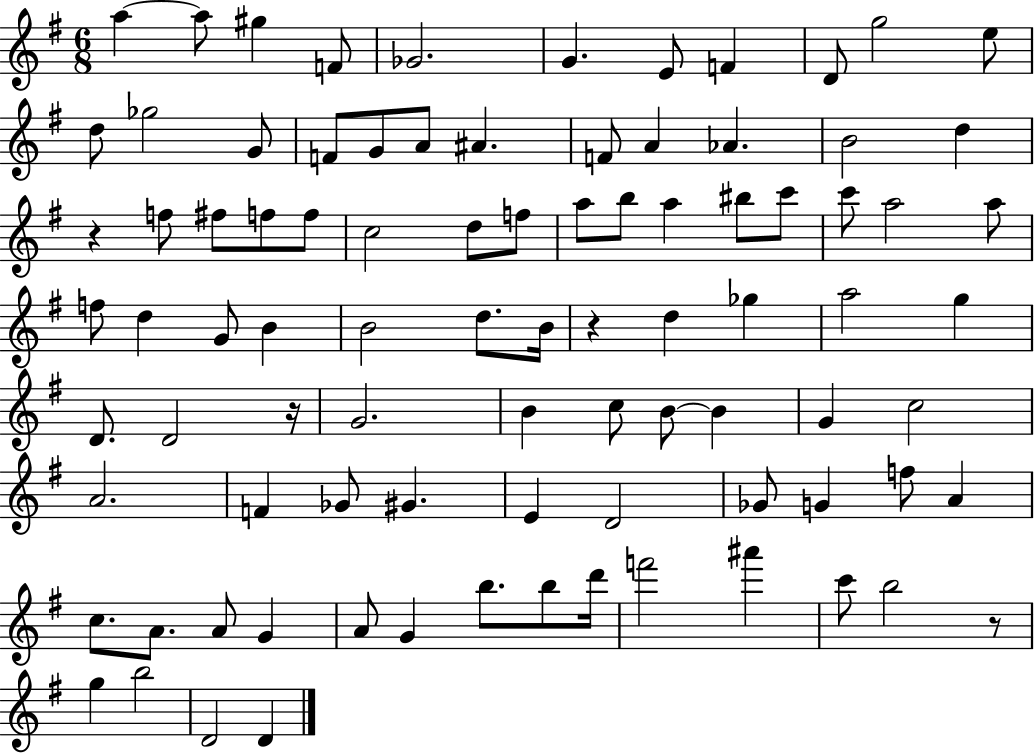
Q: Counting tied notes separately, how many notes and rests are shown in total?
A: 89